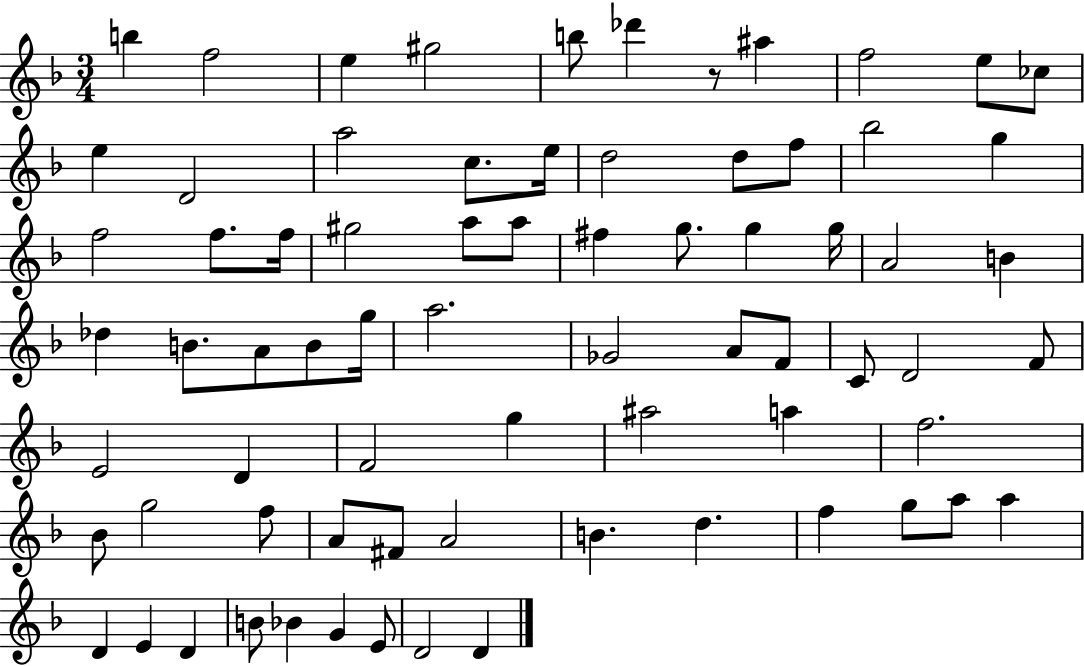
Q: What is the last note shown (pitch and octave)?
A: D4